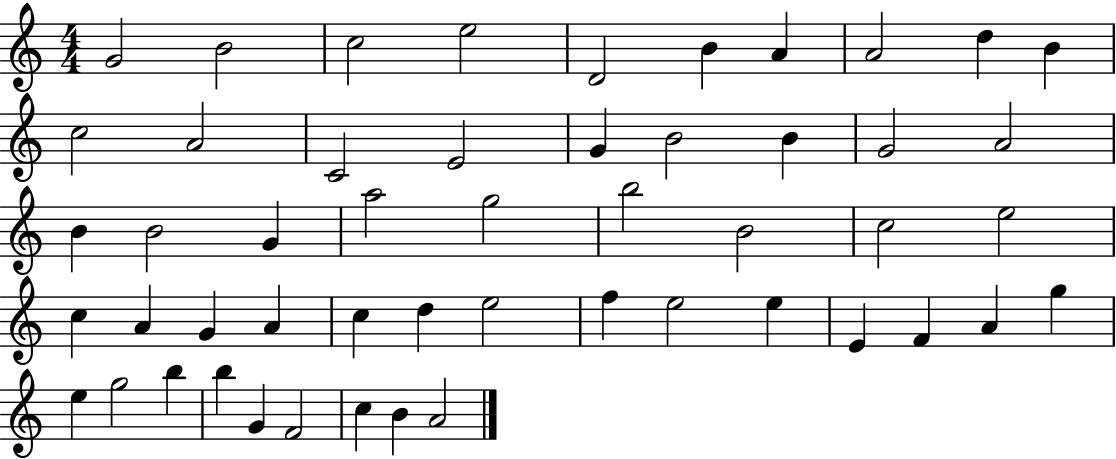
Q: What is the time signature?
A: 4/4